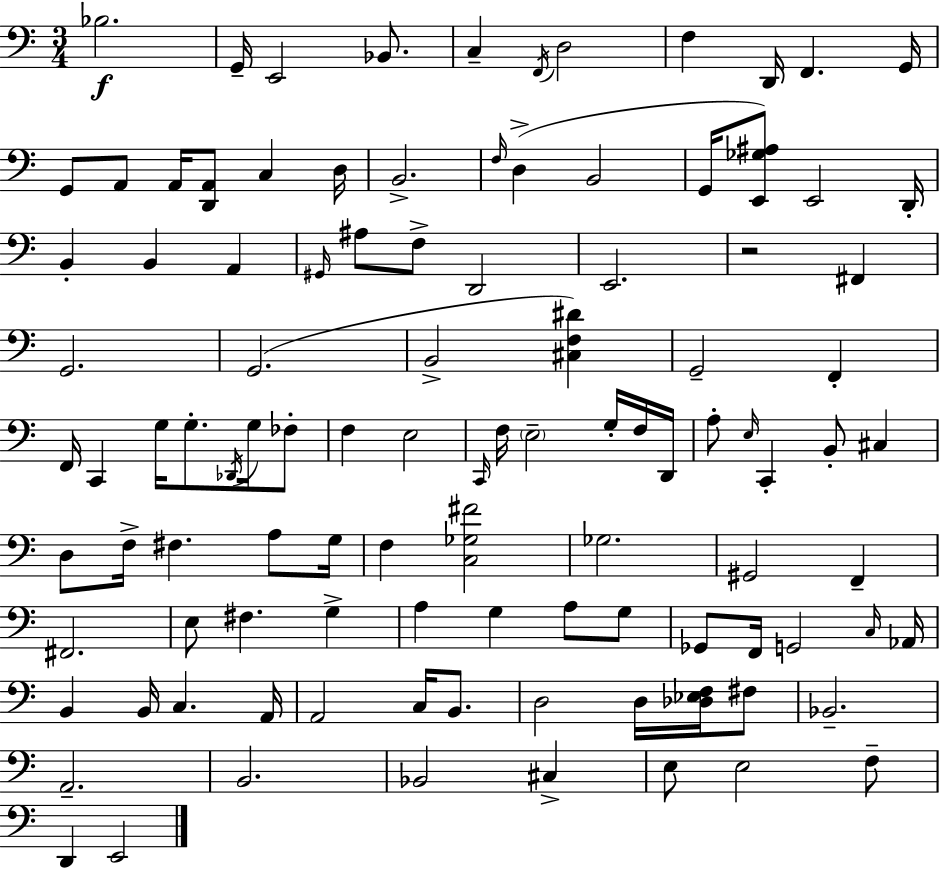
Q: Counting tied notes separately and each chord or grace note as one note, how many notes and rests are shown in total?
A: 105